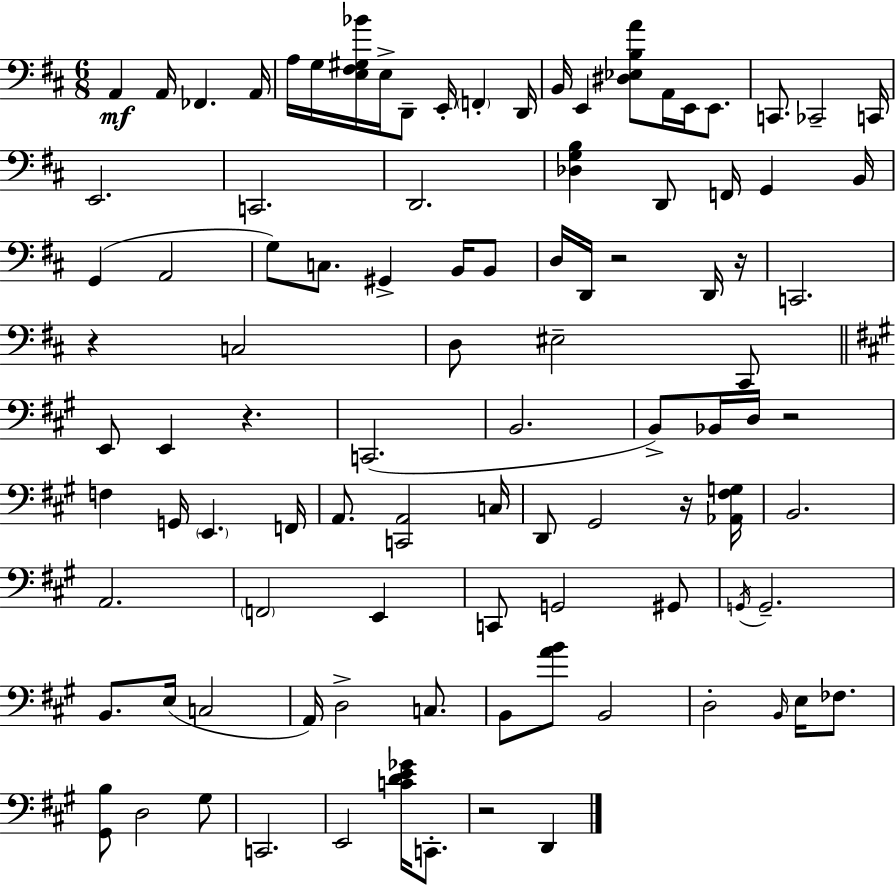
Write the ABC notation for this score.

X:1
T:
M:6/8
L:1/8
K:D clef=bass
!mf!A,,2 A,,/2 _F,,3 A,,/2 | A,/2 G,/2 [E,F,^G,_B]/2 !accent!E,/2 !tenuto!D,, .E,,/2 .=F,,2 D,,/2 | B,,/2 E,,2 [^D,_E,B,A] A,,/2 =E,,/2 =E,,3/2 | =C,,3/2 !tenuto!_C,,4 =C,,/2 |
E,,6 | =C,,6 | D,,6 | [_D,G,B,]2 =D,, =F,,/2 G,,2 B,,/2 |
(G,,2 A,,4 | G,) =C,3/2 !accent!^G,,2 B,,/2 B,, | D,/2 D,,/2 z4 D,,/2 z/2 | =C,,6 |
z2 =C,4 | D, !tenuto!^E,4 C,, ||
K:A clef=bass
E,, E,,2 z3 | (=C,,6 | B,,6 | !accent!B,,) _B,,/2 D,/2 z4 |
=F,2 =G,,/2 E,,3 =F,,/2 | A,,3/2 [=C,,A,,]4 =C,/2 | D,, G,,4 z/2 [_A,,F,=G,]/2 | B,,6 |
A,,6 | =F,,4 E,,2 | =C,, =G,,4 ^G,, | {/=G,,/2} !tenuto!=G,,6 |
B,,3/2 (E,/2 =C,4 | A,,/2) !accent!D,4 =C,3/2 | B,, [AB] B,,4 | .D,4 {B,,/2} E,/2 _F,3/2 |
[G,,B,] D,4 G, | =C,,6 | E,,4 [=CDE_G]/2 .=C,,3/2 | z4 D,,2 |]